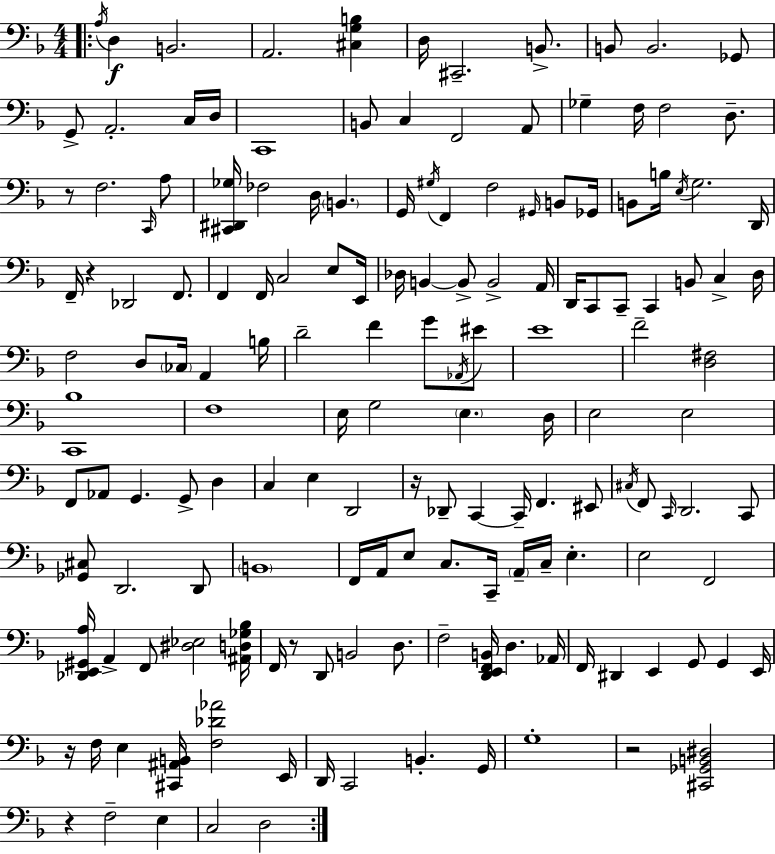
X:1
T:
M:4/4
L:1/8
K:F clef=bass
|: {/A,/2} !f!D,2 =B,,6 | A,,6 [^C,G,=B,]2 | D,/2 !tenuto!^C,,6 !accent!=B,,3/2 | =B,, =B,,6 _G,, |
!accent!G,, .A,,6 C,/2 D,/2 | C,,8 | =B,, C,2 F,,4 A,, | !tenuto!_G,2 F,/2 F,4 !tenuto!D,3/2 |
z F,6 {C,,/2} A, | [^C,,^D,,_G,]/2 _F,4 =D,/2 =B,,3 | G,,/2 {/^G,/2} F,,2 F,4 {^G,,/2} =B,, _G,,/2 | =B,, =B,/2 {/E,/2} G,6 D,,/2 |
!tenuto!F,,/2 z2 _D,,4 F,,3/2 | F,,2 F,,/2 C,4 E, E,,/2 | _D,/2 =B,,2- !accent!=B,, !accent!=B,,4 A,,/2 | D,,/2 C,, !tenuto!C,, C,,2 =B,, !accent!C,2 D,/2 |
F,4 D, _C,/2 A,,2 =B,/2 | !tenuto!D4 F2 G {/_A,,/2} ^E | E8 | !tenuto!F4 [D,^F,]4 |
[C,,B,]8 | F,8 | E,/2 G,4 E,3 D,/2 | E,4 E,4 |
F,, _A,, G,,3 !accent!G,, D,2 | C,2 E,2 D,,4 | z/2 !tenuto!_D,, C,,2- !tenuto!C,,/2 F,,3 ^E,, | {/^C,/2} F,, {=C,,/2} D,,6 =C,, |
[_G,,^C,] D,,6 D,, | =B,,8 | F,,/2 A,,/2 E, C,3/2 !tenuto!C,,/2 !tenuto!A,,/2 !tenuto!C,/2 .E,3 | E,4 F,,4 |
[_D,,E,,^G,,A,]/2 !accent!A,,2 F,, [^D,_E,]4 [^A,,=D,_G,B,]/2 | F,,/2 z D,, =B,,4 D,3/2 | !tenuto!F,4 [D,,E,,F,,=B,,]/2 D,3 _A,,/2 | F,,/2 ^D,,2 E,,2 G,, G,,2 E,,/2 |
z/2 F,/2 E,2 [^C,,^A,,=B,,]/2 [F,_D_A]4 E,,/2 | D,,/2 C,,4 .=B,,3 G,,/2 | .G,8 | z4 [^C,,_G,,=B,,^D,]4 |
z2 !tenuto!F,4 E,2 | C,4 D,4 :|